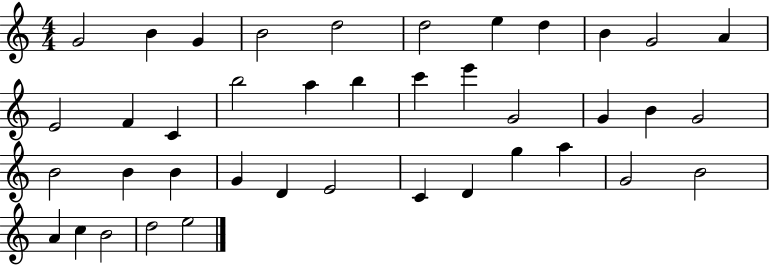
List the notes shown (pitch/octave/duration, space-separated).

G4/h B4/q G4/q B4/h D5/h D5/h E5/q D5/q B4/q G4/h A4/q E4/h F4/q C4/q B5/h A5/q B5/q C6/q E6/q G4/h G4/q B4/q G4/h B4/h B4/q B4/q G4/q D4/q E4/h C4/q D4/q G5/q A5/q G4/h B4/h A4/q C5/q B4/h D5/h E5/h